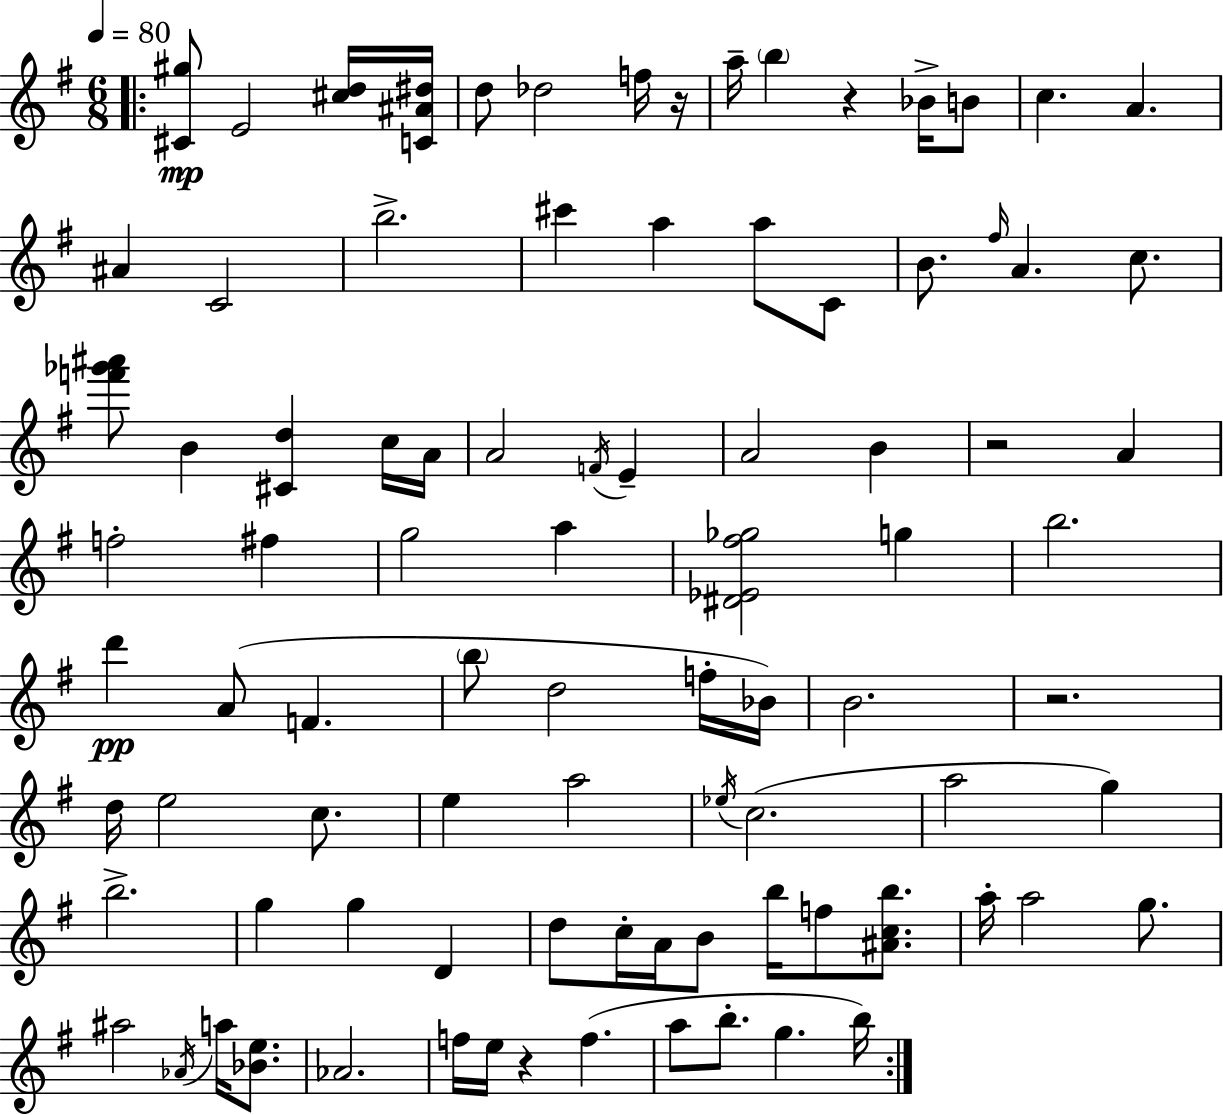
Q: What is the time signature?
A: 6/8